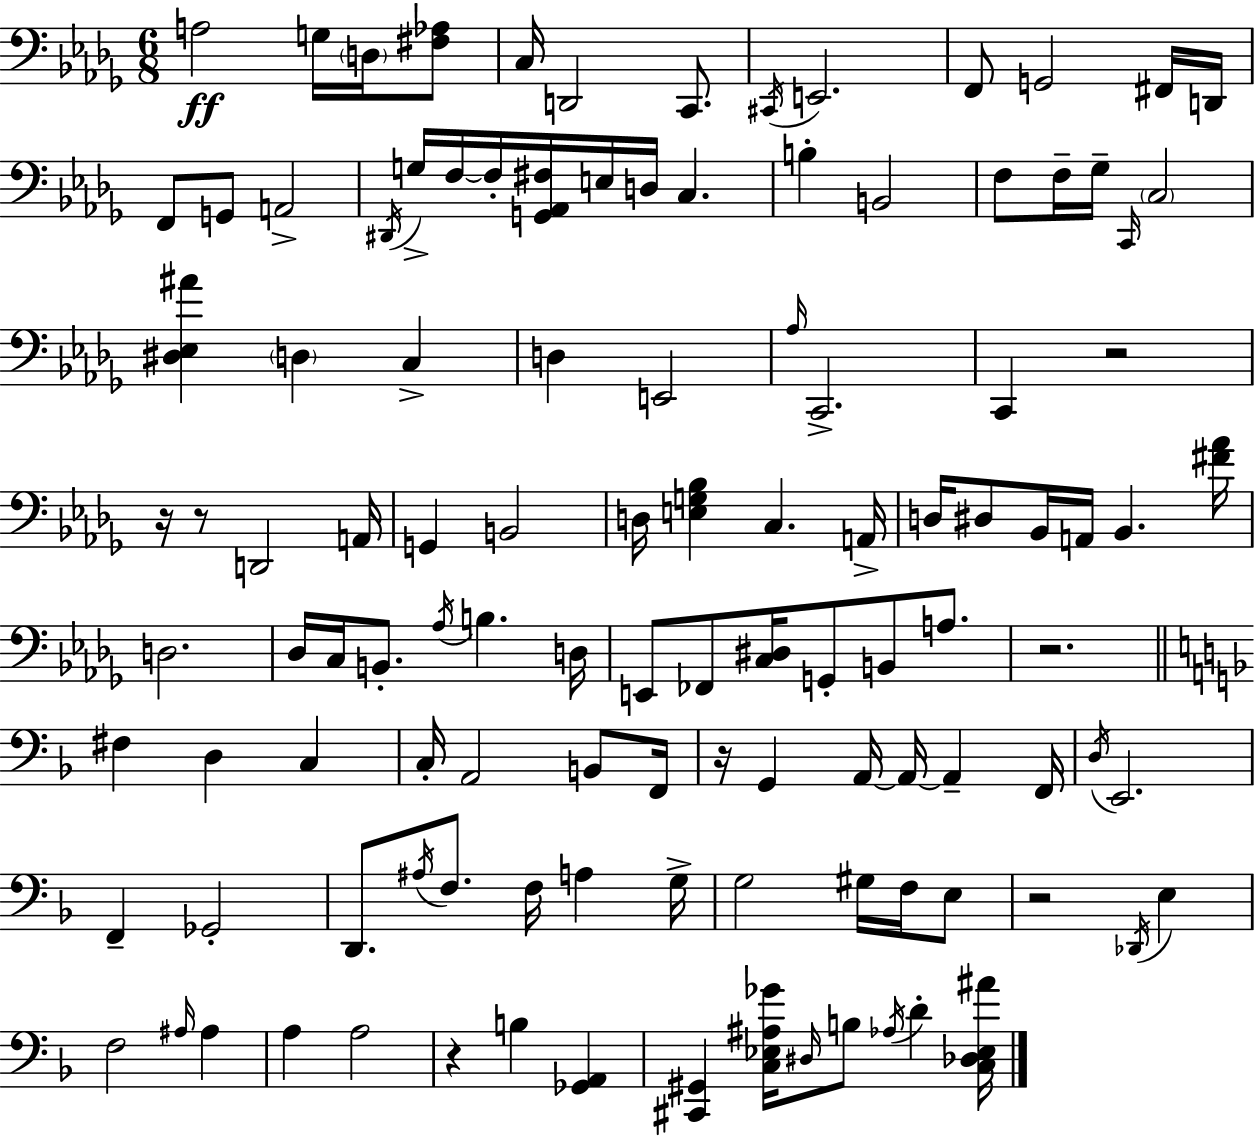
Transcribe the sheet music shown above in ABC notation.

X:1
T:
M:6/8
L:1/8
K:Bbm clef=bass
!ff!=A,4 =G,/2 =D,/2 [^F,_A,] | C,/2 =D,,4 C,,3/2 | {/^C,,/2} =E,,6 | F,, =G,,4 ^F,,/2 =D,,/2 |
F,, =G,, !accent!=A,,4 | {/^D,,/2} !accent!=G,/2 F,/2- .F,/2 [=G,,A,,^F,]/2 =E,/2 =D,/2 C,3 | .=B,2 =B,,4 | F, !tenuto!F,/2 !tenuto!G,/2 {C,,/2} C,4 |
[^D,E,^A]2 =D,2 !accent!C,2 | =D,2 =E,,4 | {A,/2} !accent!C,,6 | C,,2 z4 |
z/2 z =D,,4 =A,,/2 | =G,,2 =B,,4 | =D,/2 [=E,=G,B,]2 C,3 !accent!=A,,/2 | =D,/2 ^D, B,,/2 =A,,/2 B,,3 [^F_A]/2 |
=D,6 | D,/2 C,/2 .=B,,3/2 {/A,/2} =B,3 =D,/2 | =E,, _F,, [C,^D,]/2 .=G,, =B,, =A,3/2 | z6 ||
K:Dm clef=bass
^F,2 D,2 C,2 | .C,/2 A,,4 =B,, F,,/2 | z/2 G,,2 A,,/2- A,,/2- !tenuto!A,,2 F,,/2 | {/D,/2} E,,6 |
!tenuto!F,,2 ._G,,4 | D,,3/2 {/^A,/2} F,3/2 F,/2 =A,2 !accent!G,/2 | G,4 ^G,/2 F,/2 E, | z4 {/_D,,/2} E,2 |
F,4 {^A,/2} ^A,2 | A,2 A,4 | z2 =B,2 [_G,,A,,]2 | [^C,,^G,,]2 [=C,_E,^A,_G]/2 {^D,/2} =B, {/_A,/2} .=D2 [=C,_D,_E,^A]/2 |]